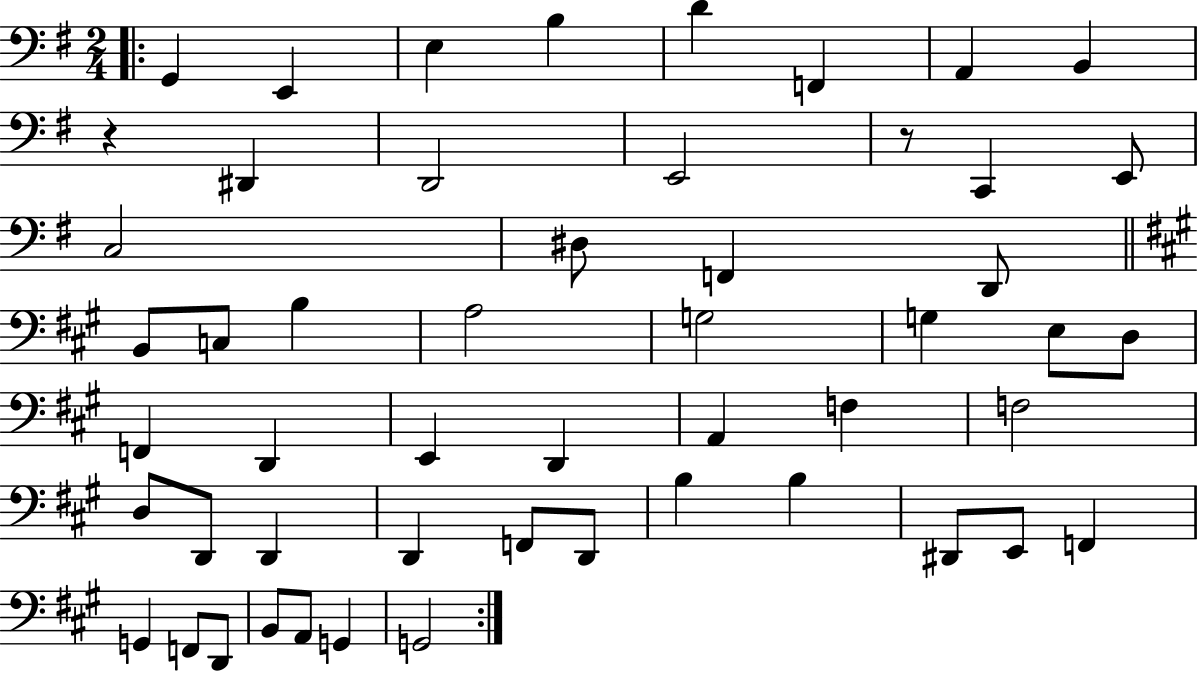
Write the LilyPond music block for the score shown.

{
  \clef bass
  \numericTimeSignature
  \time 2/4
  \key g \major
  \repeat volta 2 { \bar ".|:" g,4 e,4 | e4 b4 | d'4 f,4 | a,4 b,4 | \break r4 dis,4 | d,2 | e,2 | r8 c,4 e,8 | \break c2 | dis8 f,4 d,8 | \bar "||" \break \key a \major b,8 c8 b4 | a2 | g2 | g4 e8 d8 | \break f,4 d,4 | e,4 d,4 | a,4 f4 | f2 | \break d8 d,8 d,4 | d,4 f,8 d,8 | b4 b4 | dis,8 e,8 f,4 | \break g,4 f,8 d,8 | b,8 a,8 g,4 | g,2 | }
}